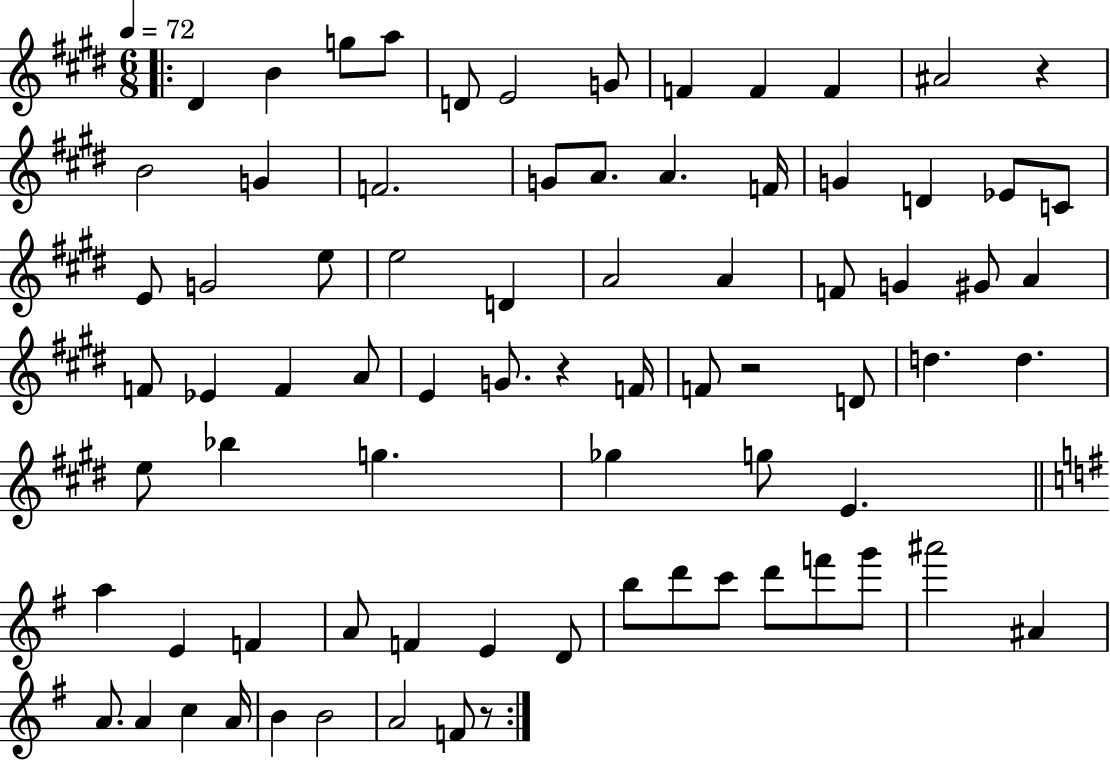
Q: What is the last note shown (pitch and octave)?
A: F4